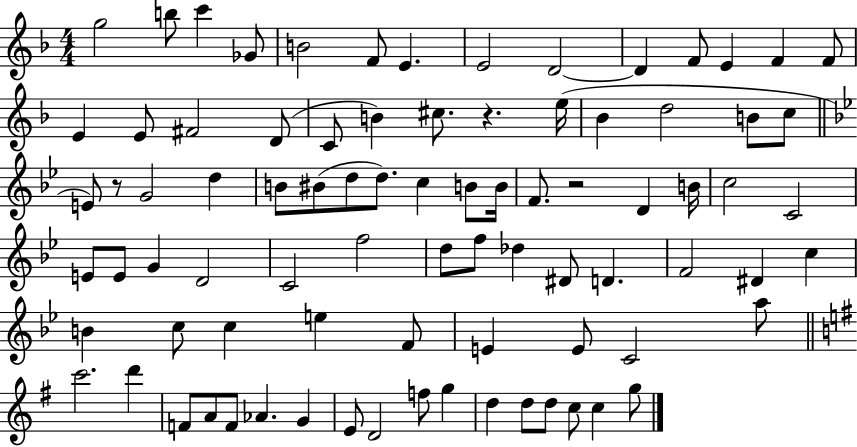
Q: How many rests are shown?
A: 3